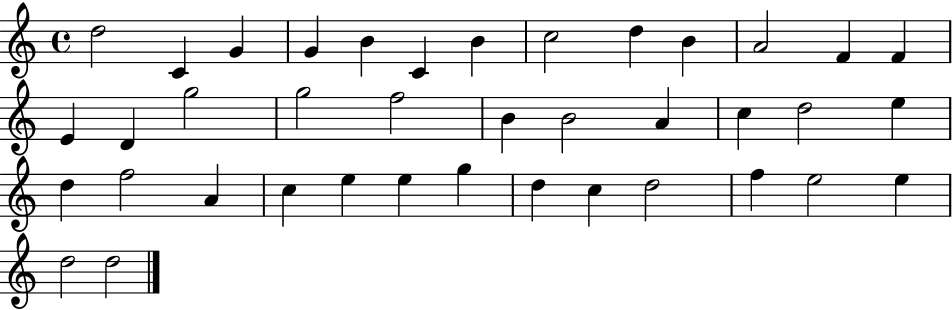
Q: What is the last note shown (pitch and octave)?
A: D5